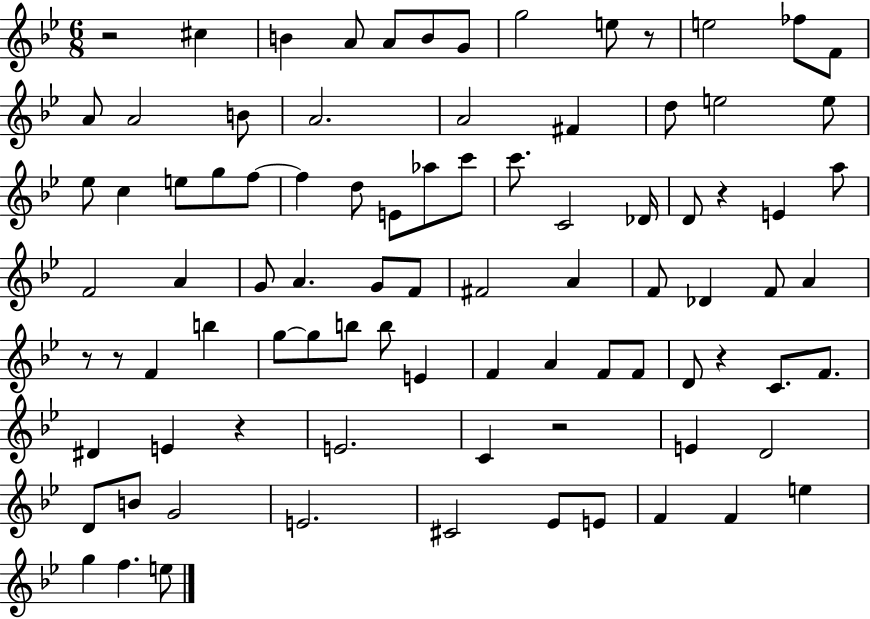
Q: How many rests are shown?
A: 8